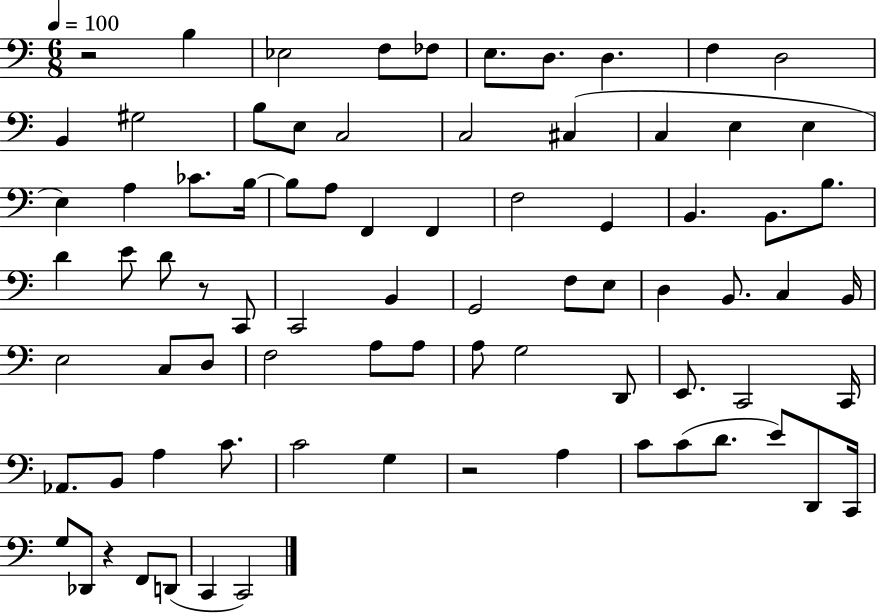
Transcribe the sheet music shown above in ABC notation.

X:1
T:
M:6/8
L:1/8
Q:1/4=100
K:C clef=bass
z4 B,2 | _E,4 F, _F, | E,3/2 D,3/2 D,3 | F,2 D,4 |
B,,2 ^G,4 | B, E, C,4 | C,4 (^C,2 | C,2 E,2 E,2 |
E,2) A,2 _C3/2 B,/2- | B, A, F,,2 F,,2 | F,4 G,,2 | B,,3 B,,3/2 B,3/2 |
D2 E D z C,, | C,,4 B,,2 | G,,4 F, E, | D,2 B,,3/2 C,2 B,,/2 |
E,4 C, D, | F,4 A, A, | A, G,4 D,, | E,,3/2 C,,4 C,,/2 |
_A,,3/2 B,, =A,2 C3/2 | C4 G,2 | z4 A,2 | C (C D3/2 E) D,, C,,/2 |
G, _D,, z2 F,, (=D,, | C,,2 C,,4) |]